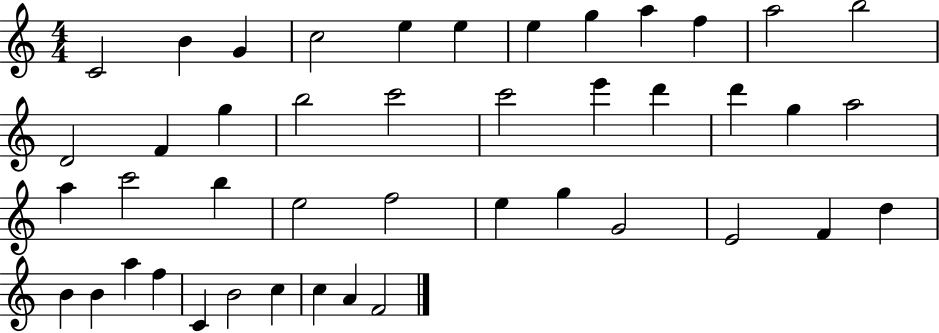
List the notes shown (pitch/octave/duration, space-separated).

C4/h B4/q G4/q C5/h E5/q E5/q E5/q G5/q A5/q F5/q A5/h B5/h D4/h F4/q G5/q B5/h C6/h C6/h E6/q D6/q D6/q G5/q A5/h A5/q C6/h B5/q E5/h F5/h E5/q G5/q G4/h E4/h F4/q D5/q B4/q B4/q A5/q F5/q C4/q B4/h C5/q C5/q A4/q F4/h